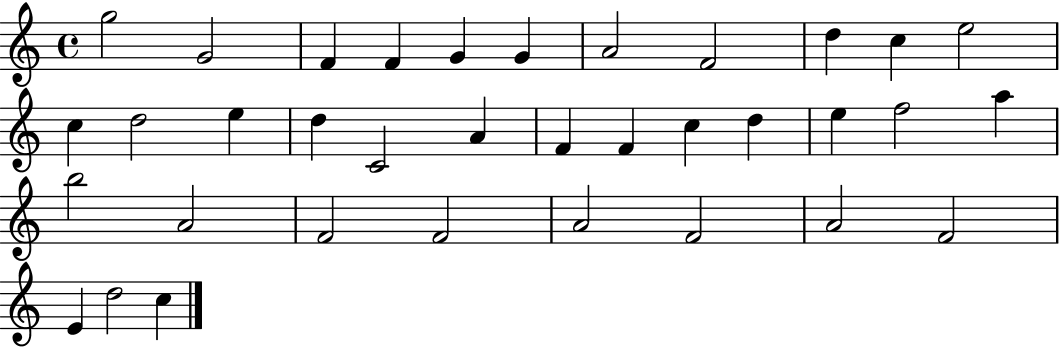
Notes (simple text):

G5/h G4/h F4/q F4/q G4/q G4/q A4/h F4/h D5/q C5/q E5/h C5/q D5/h E5/q D5/q C4/h A4/q F4/q F4/q C5/q D5/q E5/q F5/h A5/q B5/h A4/h F4/h F4/h A4/h F4/h A4/h F4/h E4/q D5/h C5/q